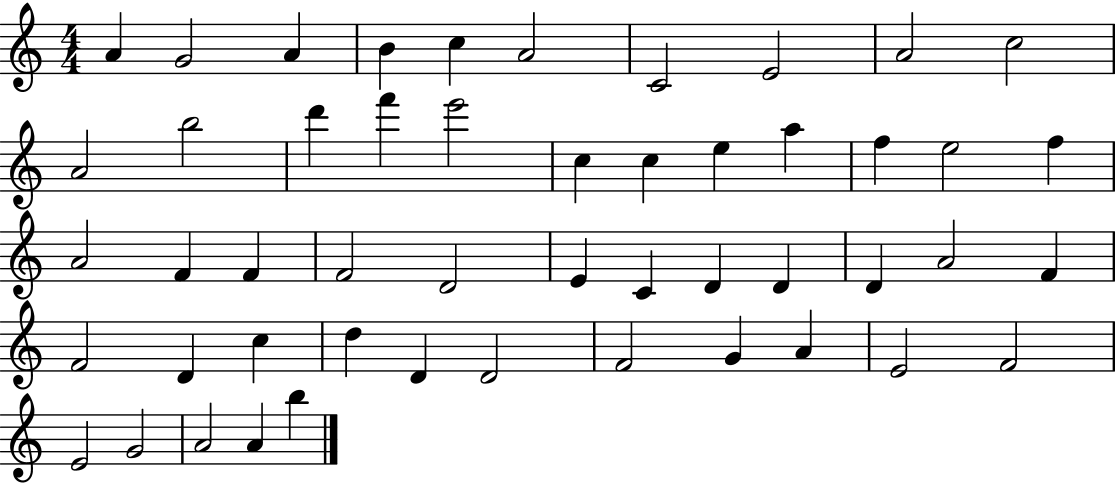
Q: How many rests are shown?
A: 0